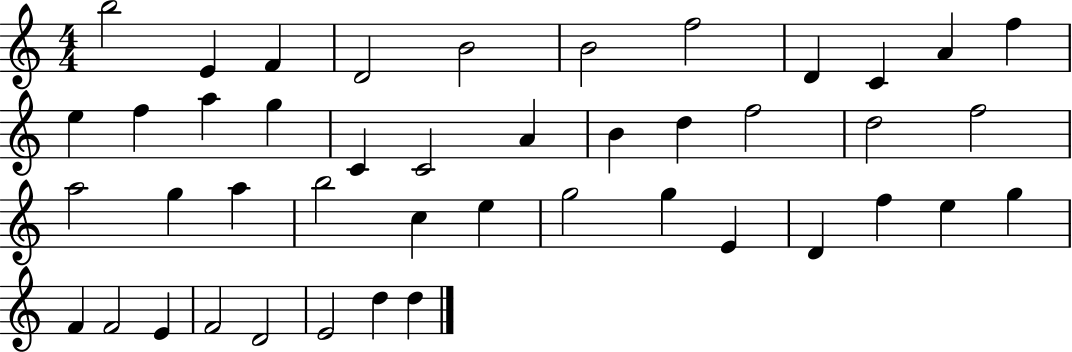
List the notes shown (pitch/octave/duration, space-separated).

B5/h E4/q F4/q D4/h B4/h B4/h F5/h D4/q C4/q A4/q F5/q E5/q F5/q A5/q G5/q C4/q C4/h A4/q B4/q D5/q F5/h D5/h F5/h A5/h G5/q A5/q B5/h C5/q E5/q G5/h G5/q E4/q D4/q F5/q E5/q G5/q F4/q F4/h E4/q F4/h D4/h E4/h D5/q D5/q